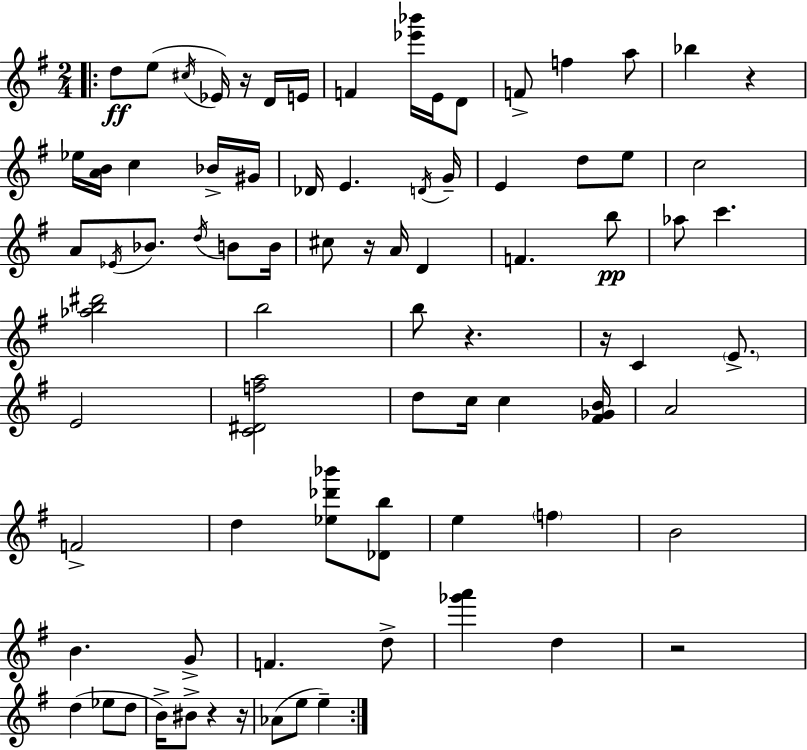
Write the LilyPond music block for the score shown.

{
  \clef treble
  \numericTimeSignature
  \time 2/4
  \key g \major
  \repeat volta 2 { \bar ".|:" d''8\ff e''8( \acciaccatura { cis''16 } ees'16) r16 d'16 e'16 | f'4 <ees''' bes'''>16 e'16 d'8 | f'8-> f''4 a''8 | bes''4 r4 | \break ees''16 <a' b'>16 c''4 bes'16-> gis'16 | des'16 e'4. \acciaccatura { d'16 } g'16-- | e'4 d''8 e''8 | c''2 | \break a'8 \acciaccatura { ees'16 } bes'8. \acciaccatura { d''16 } b'8 b'16 | cis''8 r16 a'16 d'4 | f'4. b''8\pp | aes''8 c'''4. | \break <aes'' b'' dis'''>2 | b''2 | b''8 r4. | r16 c'4 \parenthesize e'8.-> | \break e'2 | <c' dis' f'' a''>2 | d''8 c''16 c''4 <fis' ges' b'>16 | a'2 | \break f'2-> | d''4 <ees'' des''' bes'''>8 <des' b''>8 | e''4 \parenthesize f''4 | b'2 | \break b'4. g'8-> | f'4. d''8-> | <ges''' a'''>4 d''4 | r2 | \break d''4( ees''8 d''8 | b'16->) bis'8-> r4 r16 | aes'8( e''8 e''4--) | }
}